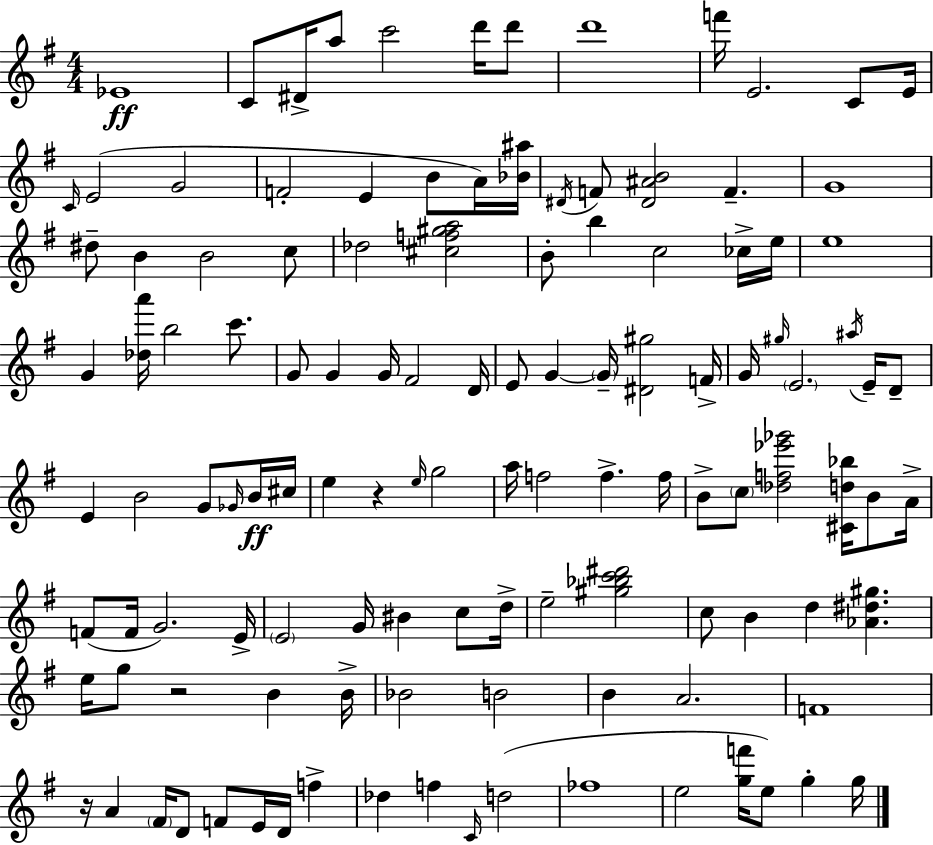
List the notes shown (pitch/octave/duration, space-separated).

Eb4/w C4/e D#4/s A5/e C6/h D6/s D6/e D6/w F6/s E4/h. C4/e E4/s {C4/s} E4/h G4/h F4/h E4/q B4/e A4/s [Bb4,A#5]/s {D#4/s} F4/e [D#4,A#4,B4]/h F4/q. G4/w D#5/e B4/q B4/h C5/e Db5/h [C#5,F5,G#5,A5]/h B4/e B5/q C5/h Cb5/s E5/s E5/w G4/q [Db5,A6]/s B5/h C6/e. G4/e G4/q G4/s F#4/h D4/s E4/e G4/q G4/s [D#4,G#5]/h F4/s G4/s {G#5/s} E4/h. {A#5/s} E4/s D4/e E4/q B4/h G4/e {Gb4/s} B4/s C#5/s E5/q R/q {E5/s} G5/h A5/s F5/h F5/q. F5/s B4/e C5/e [Db5,F5,Eb6,Gb6]/h [C#4,D5,Bb5]/s B4/e A4/s F4/e F4/s G4/h. E4/s E4/h G4/s B#4/q C5/e D5/s E5/h [G#5,Bb5,C6,D#6]/h C5/e B4/q D5/q [Ab4,D#5,G#5]/q. E5/s G5/e R/h B4/q B4/s Bb4/h B4/h B4/q A4/h. F4/w R/s A4/q F#4/s D4/e F4/e E4/s D4/s F5/q Db5/q F5/q {C4/s} D5/h Fb5/w E5/h [G5,F6]/s E5/e G5/q G5/s